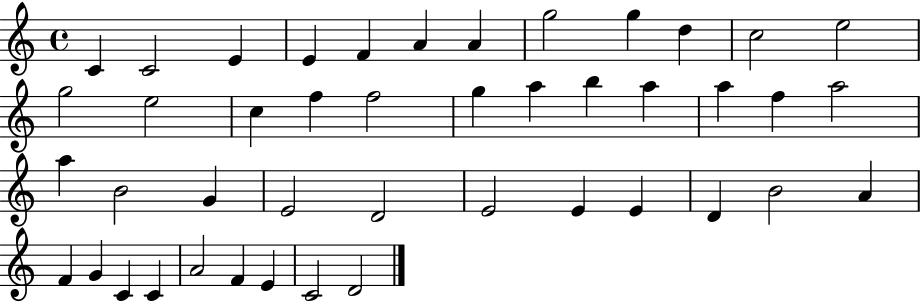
{
  \clef treble
  \time 4/4
  \defaultTimeSignature
  \key c \major
  c'4 c'2 e'4 | e'4 f'4 a'4 a'4 | g''2 g''4 d''4 | c''2 e''2 | \break g''2 e''2 | c''4 f''4 f''2 | g''4 a''4 b''4 a''4 | a''4 f''4 a''2 | \break a''4 b'2 g'4 | e'2 d'2 | e'2 e'4 e'4 | d'4 b'2 a'4 | \break f'4 g'4 c'4 c'4 | a'2 f'4 e'4 | c'2 d'2 | \bar "|."
}